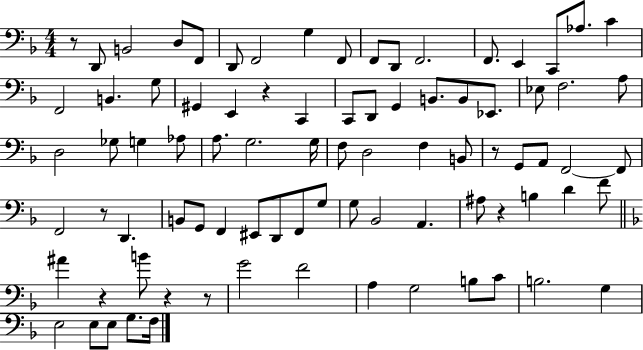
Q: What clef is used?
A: bass